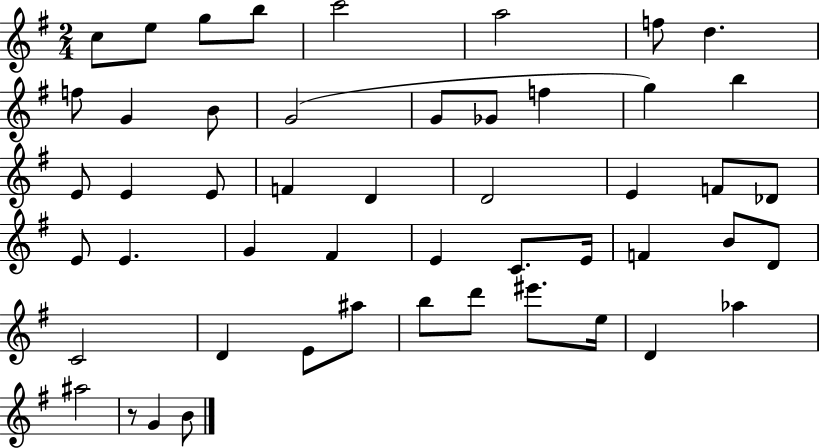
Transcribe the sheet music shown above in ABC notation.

X:1
T:
M:2/4
L:1/8
K:G
c e g b | c'4 | a4 | =f d3 |
=f G2 B | (G4 | G _G =f2 | g2) b2 |
E E2 E | =F2 D2 | D4 | E2 =F _D |
E E3 | G2 F2 | E2 C3/2 E/2 | =F2 B D |
C4 | D2 E ^a | b d' ^e'3/2 =e/2 | D2 _a2 |
^a4 | z G2 B |]